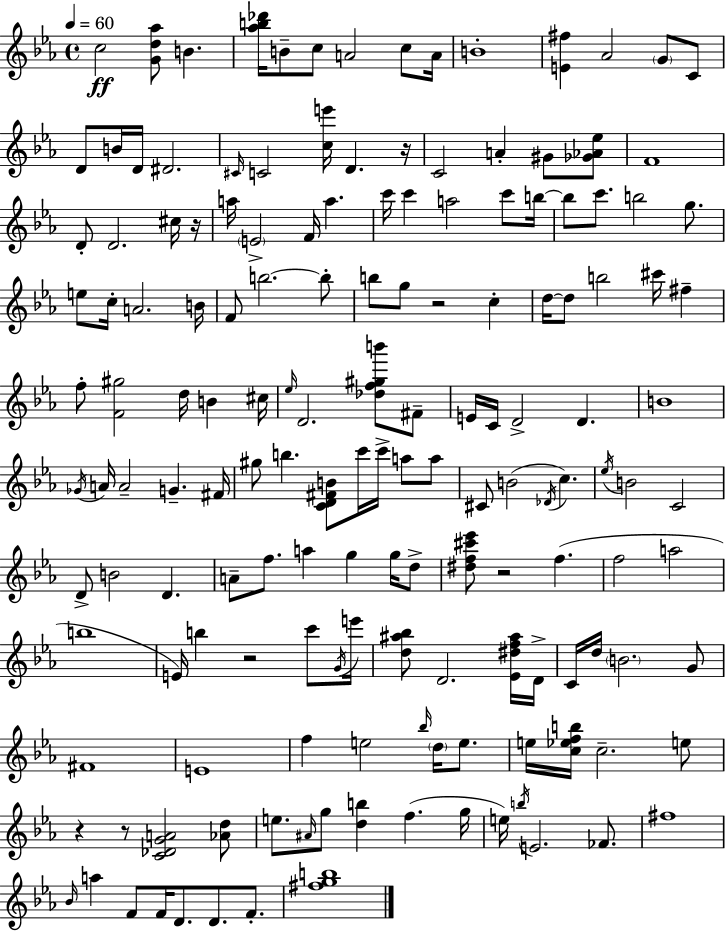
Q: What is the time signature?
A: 4/4